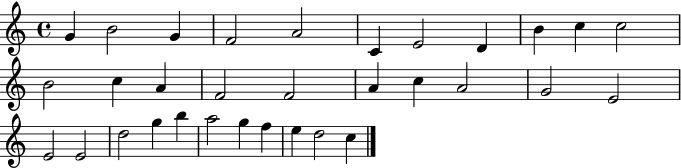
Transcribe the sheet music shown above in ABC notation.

X:1
T:
M:C
L:1/8
K:C
G2 B4 G2 | F4 A4 | C2 E4 D2 | B2 c2 c4 |
B4 c2 A2 | F4 F4 | A2 c2 A4 | G4 E4 |
E4 E4 | d4 g2 b2 | a4 g2 f2 | e2 d4 c2 |]